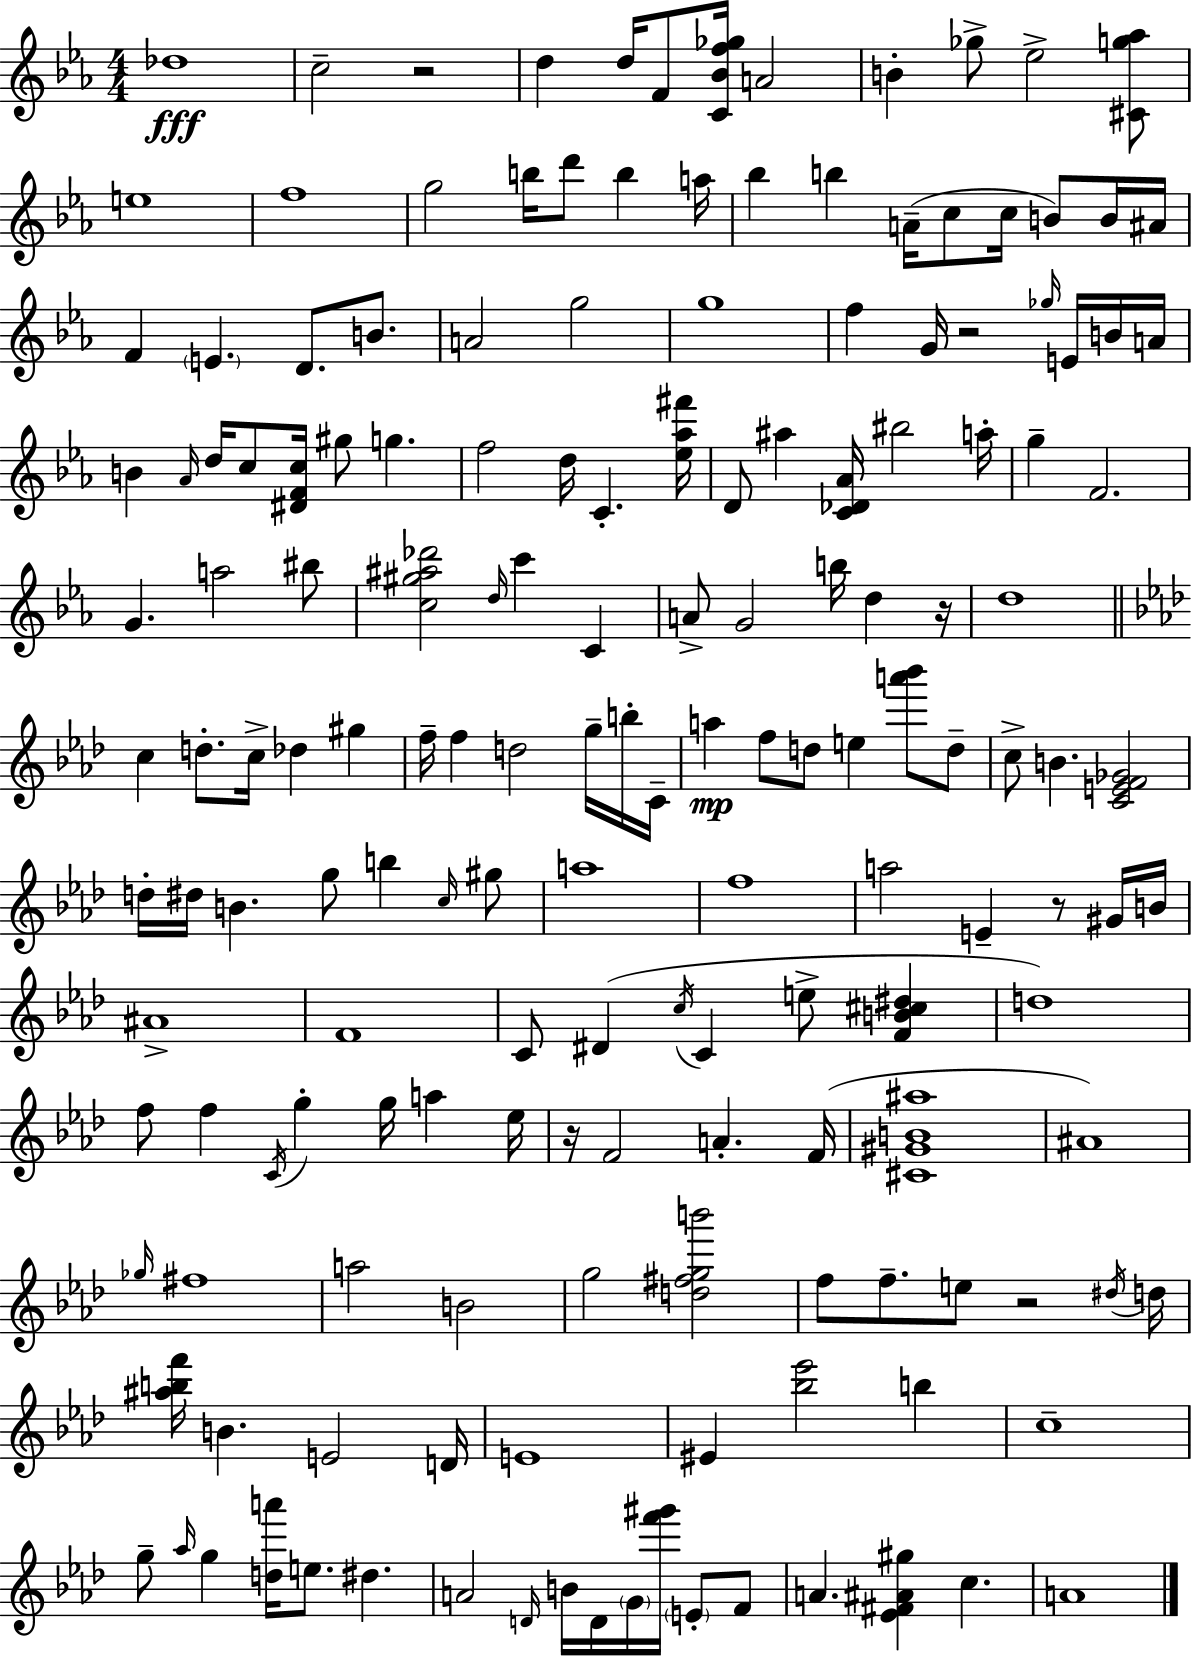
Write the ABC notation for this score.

X:1
T:
M:4/4
L:1/8
K:Eb
!fff!_d8 | !tenuto!c4 z4 | d2 d/2 F [CBf_g]/2 =A4 | .=B2 !accent!_g !accent!e4 [^C=ga] |
=e8 | f8 | g4 =b/2 d' =b2 =a/2 | b2 =b2 (!tenuto!=A/2 c c/2 =B) =B/2 ^A/2 |
F2 =E3 D3/2 =B3/2 | =A4 g4 | g8 | f2 G/2 z4 {_g/2} =E/2 =B/2 =A/2 |
=B2 {A/2} d/2 c [^DFc]/2 ^g =g3 | f4 d/2 .C3 [ea^f']/2 | D ^a2 [C_D_A]/2 ^b4 .=a/2 | !tenuto!g2 F6 |
G3 =a4 ^b | [c^g^a_d']4 {=d/2} c'2 C2 | !accent!=A G4 =b/2 d2 z/2 | d8 ||
K:Ab
c2 .=d3/2 !accent!c/2 _d2 ^g2 | !tenuto!f/2 f2 =d4 !tenuto!g/2 .=b/2 !tenuto!C/2 | !mp!=a2 f =d =e2 [=a'b'] !tenuto!=d | !accent!c =B3 [C=EF_G]4 |
.=d/2 ^d/2 =B3 g =b2 {c/2} ^g | =a8 | f8 | =a4 !tenuto!=E2 z ^G/2 =B/2 |
!accent!^A8 | F8 | C (^D2 {/c/2} C2 !accent!=e [F=B^c^d]2 | =d8) |
f f2 {/C/2} .g2 g/2 =a2 e/2 | z/2 F4 .=A3 (F/2 | [^C^G=B^a]8 | ^A8) |
{_g/2} ^f8 | =a4 =B4 | g4 [=d^fg=b']4 | f !tenuto!f3/2 =e z4 {/^d/2} =d/2 |
[^a=bf']/2 =B3 =E4 =D/2 | =E8 | ^E2 [b_e']4 =b2 | !tenuto!c8 |
!tenuto!g {a/2} g2 [=d=a']/2 =e3/2 ^d3 | =A4 {=D/2} =B/2 =D/2 G/2 [f'^g']/2 .=E F | =A3 [E^F^A^g]2 c3 | =A8 |]